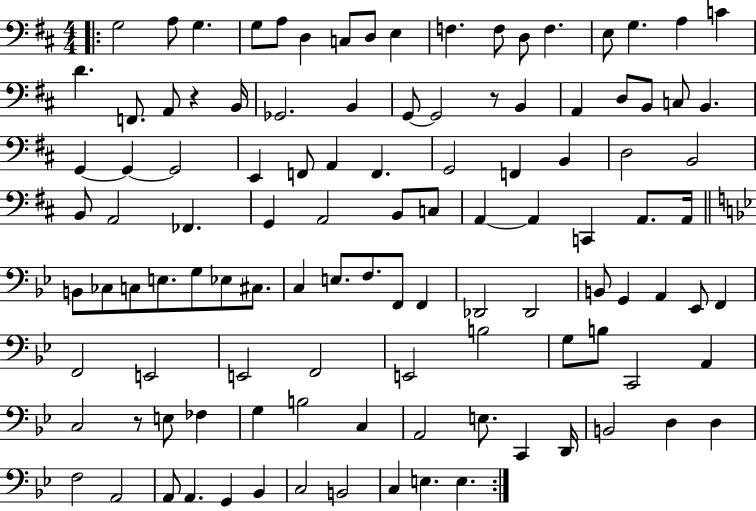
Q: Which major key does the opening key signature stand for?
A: D major